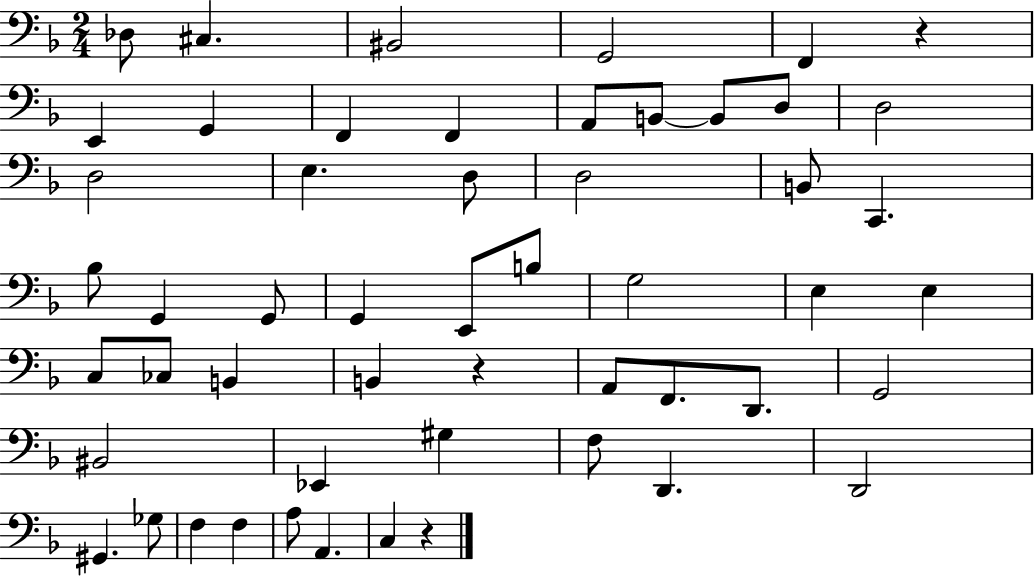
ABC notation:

X:1
T:
M:2/4
L:1/8
K:F clef=bass
_D, ^C,3 | ^B,,4 | G,,4 | F,,2 z2 |
E,,2 G,,2 | F,,2 F,,2 | A,, =B,,- =B,, D, | D,4 |
D,4 | E,3 D, | D,4 | =B,, C,,3 |
B, G,,2 G,, | G,,2 E,, =B, | G,4 | E,2 E,2 |
C, _C, =B,,2 | =B,,2 z2 | A,, F,,3/2 D,,3/2 | G,,4 |
^B,,4 | _E,,2 ^G,2 | F, D,,3 | D,,4 |
^G,,3 _G, | F,2 F,2 | A, A,,3 | C,2 z2 |]